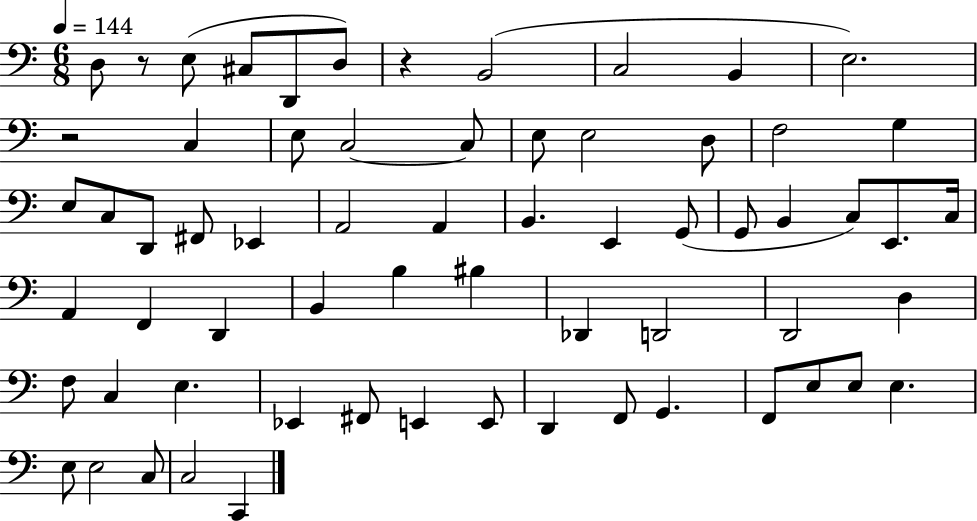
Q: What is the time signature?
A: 6/8